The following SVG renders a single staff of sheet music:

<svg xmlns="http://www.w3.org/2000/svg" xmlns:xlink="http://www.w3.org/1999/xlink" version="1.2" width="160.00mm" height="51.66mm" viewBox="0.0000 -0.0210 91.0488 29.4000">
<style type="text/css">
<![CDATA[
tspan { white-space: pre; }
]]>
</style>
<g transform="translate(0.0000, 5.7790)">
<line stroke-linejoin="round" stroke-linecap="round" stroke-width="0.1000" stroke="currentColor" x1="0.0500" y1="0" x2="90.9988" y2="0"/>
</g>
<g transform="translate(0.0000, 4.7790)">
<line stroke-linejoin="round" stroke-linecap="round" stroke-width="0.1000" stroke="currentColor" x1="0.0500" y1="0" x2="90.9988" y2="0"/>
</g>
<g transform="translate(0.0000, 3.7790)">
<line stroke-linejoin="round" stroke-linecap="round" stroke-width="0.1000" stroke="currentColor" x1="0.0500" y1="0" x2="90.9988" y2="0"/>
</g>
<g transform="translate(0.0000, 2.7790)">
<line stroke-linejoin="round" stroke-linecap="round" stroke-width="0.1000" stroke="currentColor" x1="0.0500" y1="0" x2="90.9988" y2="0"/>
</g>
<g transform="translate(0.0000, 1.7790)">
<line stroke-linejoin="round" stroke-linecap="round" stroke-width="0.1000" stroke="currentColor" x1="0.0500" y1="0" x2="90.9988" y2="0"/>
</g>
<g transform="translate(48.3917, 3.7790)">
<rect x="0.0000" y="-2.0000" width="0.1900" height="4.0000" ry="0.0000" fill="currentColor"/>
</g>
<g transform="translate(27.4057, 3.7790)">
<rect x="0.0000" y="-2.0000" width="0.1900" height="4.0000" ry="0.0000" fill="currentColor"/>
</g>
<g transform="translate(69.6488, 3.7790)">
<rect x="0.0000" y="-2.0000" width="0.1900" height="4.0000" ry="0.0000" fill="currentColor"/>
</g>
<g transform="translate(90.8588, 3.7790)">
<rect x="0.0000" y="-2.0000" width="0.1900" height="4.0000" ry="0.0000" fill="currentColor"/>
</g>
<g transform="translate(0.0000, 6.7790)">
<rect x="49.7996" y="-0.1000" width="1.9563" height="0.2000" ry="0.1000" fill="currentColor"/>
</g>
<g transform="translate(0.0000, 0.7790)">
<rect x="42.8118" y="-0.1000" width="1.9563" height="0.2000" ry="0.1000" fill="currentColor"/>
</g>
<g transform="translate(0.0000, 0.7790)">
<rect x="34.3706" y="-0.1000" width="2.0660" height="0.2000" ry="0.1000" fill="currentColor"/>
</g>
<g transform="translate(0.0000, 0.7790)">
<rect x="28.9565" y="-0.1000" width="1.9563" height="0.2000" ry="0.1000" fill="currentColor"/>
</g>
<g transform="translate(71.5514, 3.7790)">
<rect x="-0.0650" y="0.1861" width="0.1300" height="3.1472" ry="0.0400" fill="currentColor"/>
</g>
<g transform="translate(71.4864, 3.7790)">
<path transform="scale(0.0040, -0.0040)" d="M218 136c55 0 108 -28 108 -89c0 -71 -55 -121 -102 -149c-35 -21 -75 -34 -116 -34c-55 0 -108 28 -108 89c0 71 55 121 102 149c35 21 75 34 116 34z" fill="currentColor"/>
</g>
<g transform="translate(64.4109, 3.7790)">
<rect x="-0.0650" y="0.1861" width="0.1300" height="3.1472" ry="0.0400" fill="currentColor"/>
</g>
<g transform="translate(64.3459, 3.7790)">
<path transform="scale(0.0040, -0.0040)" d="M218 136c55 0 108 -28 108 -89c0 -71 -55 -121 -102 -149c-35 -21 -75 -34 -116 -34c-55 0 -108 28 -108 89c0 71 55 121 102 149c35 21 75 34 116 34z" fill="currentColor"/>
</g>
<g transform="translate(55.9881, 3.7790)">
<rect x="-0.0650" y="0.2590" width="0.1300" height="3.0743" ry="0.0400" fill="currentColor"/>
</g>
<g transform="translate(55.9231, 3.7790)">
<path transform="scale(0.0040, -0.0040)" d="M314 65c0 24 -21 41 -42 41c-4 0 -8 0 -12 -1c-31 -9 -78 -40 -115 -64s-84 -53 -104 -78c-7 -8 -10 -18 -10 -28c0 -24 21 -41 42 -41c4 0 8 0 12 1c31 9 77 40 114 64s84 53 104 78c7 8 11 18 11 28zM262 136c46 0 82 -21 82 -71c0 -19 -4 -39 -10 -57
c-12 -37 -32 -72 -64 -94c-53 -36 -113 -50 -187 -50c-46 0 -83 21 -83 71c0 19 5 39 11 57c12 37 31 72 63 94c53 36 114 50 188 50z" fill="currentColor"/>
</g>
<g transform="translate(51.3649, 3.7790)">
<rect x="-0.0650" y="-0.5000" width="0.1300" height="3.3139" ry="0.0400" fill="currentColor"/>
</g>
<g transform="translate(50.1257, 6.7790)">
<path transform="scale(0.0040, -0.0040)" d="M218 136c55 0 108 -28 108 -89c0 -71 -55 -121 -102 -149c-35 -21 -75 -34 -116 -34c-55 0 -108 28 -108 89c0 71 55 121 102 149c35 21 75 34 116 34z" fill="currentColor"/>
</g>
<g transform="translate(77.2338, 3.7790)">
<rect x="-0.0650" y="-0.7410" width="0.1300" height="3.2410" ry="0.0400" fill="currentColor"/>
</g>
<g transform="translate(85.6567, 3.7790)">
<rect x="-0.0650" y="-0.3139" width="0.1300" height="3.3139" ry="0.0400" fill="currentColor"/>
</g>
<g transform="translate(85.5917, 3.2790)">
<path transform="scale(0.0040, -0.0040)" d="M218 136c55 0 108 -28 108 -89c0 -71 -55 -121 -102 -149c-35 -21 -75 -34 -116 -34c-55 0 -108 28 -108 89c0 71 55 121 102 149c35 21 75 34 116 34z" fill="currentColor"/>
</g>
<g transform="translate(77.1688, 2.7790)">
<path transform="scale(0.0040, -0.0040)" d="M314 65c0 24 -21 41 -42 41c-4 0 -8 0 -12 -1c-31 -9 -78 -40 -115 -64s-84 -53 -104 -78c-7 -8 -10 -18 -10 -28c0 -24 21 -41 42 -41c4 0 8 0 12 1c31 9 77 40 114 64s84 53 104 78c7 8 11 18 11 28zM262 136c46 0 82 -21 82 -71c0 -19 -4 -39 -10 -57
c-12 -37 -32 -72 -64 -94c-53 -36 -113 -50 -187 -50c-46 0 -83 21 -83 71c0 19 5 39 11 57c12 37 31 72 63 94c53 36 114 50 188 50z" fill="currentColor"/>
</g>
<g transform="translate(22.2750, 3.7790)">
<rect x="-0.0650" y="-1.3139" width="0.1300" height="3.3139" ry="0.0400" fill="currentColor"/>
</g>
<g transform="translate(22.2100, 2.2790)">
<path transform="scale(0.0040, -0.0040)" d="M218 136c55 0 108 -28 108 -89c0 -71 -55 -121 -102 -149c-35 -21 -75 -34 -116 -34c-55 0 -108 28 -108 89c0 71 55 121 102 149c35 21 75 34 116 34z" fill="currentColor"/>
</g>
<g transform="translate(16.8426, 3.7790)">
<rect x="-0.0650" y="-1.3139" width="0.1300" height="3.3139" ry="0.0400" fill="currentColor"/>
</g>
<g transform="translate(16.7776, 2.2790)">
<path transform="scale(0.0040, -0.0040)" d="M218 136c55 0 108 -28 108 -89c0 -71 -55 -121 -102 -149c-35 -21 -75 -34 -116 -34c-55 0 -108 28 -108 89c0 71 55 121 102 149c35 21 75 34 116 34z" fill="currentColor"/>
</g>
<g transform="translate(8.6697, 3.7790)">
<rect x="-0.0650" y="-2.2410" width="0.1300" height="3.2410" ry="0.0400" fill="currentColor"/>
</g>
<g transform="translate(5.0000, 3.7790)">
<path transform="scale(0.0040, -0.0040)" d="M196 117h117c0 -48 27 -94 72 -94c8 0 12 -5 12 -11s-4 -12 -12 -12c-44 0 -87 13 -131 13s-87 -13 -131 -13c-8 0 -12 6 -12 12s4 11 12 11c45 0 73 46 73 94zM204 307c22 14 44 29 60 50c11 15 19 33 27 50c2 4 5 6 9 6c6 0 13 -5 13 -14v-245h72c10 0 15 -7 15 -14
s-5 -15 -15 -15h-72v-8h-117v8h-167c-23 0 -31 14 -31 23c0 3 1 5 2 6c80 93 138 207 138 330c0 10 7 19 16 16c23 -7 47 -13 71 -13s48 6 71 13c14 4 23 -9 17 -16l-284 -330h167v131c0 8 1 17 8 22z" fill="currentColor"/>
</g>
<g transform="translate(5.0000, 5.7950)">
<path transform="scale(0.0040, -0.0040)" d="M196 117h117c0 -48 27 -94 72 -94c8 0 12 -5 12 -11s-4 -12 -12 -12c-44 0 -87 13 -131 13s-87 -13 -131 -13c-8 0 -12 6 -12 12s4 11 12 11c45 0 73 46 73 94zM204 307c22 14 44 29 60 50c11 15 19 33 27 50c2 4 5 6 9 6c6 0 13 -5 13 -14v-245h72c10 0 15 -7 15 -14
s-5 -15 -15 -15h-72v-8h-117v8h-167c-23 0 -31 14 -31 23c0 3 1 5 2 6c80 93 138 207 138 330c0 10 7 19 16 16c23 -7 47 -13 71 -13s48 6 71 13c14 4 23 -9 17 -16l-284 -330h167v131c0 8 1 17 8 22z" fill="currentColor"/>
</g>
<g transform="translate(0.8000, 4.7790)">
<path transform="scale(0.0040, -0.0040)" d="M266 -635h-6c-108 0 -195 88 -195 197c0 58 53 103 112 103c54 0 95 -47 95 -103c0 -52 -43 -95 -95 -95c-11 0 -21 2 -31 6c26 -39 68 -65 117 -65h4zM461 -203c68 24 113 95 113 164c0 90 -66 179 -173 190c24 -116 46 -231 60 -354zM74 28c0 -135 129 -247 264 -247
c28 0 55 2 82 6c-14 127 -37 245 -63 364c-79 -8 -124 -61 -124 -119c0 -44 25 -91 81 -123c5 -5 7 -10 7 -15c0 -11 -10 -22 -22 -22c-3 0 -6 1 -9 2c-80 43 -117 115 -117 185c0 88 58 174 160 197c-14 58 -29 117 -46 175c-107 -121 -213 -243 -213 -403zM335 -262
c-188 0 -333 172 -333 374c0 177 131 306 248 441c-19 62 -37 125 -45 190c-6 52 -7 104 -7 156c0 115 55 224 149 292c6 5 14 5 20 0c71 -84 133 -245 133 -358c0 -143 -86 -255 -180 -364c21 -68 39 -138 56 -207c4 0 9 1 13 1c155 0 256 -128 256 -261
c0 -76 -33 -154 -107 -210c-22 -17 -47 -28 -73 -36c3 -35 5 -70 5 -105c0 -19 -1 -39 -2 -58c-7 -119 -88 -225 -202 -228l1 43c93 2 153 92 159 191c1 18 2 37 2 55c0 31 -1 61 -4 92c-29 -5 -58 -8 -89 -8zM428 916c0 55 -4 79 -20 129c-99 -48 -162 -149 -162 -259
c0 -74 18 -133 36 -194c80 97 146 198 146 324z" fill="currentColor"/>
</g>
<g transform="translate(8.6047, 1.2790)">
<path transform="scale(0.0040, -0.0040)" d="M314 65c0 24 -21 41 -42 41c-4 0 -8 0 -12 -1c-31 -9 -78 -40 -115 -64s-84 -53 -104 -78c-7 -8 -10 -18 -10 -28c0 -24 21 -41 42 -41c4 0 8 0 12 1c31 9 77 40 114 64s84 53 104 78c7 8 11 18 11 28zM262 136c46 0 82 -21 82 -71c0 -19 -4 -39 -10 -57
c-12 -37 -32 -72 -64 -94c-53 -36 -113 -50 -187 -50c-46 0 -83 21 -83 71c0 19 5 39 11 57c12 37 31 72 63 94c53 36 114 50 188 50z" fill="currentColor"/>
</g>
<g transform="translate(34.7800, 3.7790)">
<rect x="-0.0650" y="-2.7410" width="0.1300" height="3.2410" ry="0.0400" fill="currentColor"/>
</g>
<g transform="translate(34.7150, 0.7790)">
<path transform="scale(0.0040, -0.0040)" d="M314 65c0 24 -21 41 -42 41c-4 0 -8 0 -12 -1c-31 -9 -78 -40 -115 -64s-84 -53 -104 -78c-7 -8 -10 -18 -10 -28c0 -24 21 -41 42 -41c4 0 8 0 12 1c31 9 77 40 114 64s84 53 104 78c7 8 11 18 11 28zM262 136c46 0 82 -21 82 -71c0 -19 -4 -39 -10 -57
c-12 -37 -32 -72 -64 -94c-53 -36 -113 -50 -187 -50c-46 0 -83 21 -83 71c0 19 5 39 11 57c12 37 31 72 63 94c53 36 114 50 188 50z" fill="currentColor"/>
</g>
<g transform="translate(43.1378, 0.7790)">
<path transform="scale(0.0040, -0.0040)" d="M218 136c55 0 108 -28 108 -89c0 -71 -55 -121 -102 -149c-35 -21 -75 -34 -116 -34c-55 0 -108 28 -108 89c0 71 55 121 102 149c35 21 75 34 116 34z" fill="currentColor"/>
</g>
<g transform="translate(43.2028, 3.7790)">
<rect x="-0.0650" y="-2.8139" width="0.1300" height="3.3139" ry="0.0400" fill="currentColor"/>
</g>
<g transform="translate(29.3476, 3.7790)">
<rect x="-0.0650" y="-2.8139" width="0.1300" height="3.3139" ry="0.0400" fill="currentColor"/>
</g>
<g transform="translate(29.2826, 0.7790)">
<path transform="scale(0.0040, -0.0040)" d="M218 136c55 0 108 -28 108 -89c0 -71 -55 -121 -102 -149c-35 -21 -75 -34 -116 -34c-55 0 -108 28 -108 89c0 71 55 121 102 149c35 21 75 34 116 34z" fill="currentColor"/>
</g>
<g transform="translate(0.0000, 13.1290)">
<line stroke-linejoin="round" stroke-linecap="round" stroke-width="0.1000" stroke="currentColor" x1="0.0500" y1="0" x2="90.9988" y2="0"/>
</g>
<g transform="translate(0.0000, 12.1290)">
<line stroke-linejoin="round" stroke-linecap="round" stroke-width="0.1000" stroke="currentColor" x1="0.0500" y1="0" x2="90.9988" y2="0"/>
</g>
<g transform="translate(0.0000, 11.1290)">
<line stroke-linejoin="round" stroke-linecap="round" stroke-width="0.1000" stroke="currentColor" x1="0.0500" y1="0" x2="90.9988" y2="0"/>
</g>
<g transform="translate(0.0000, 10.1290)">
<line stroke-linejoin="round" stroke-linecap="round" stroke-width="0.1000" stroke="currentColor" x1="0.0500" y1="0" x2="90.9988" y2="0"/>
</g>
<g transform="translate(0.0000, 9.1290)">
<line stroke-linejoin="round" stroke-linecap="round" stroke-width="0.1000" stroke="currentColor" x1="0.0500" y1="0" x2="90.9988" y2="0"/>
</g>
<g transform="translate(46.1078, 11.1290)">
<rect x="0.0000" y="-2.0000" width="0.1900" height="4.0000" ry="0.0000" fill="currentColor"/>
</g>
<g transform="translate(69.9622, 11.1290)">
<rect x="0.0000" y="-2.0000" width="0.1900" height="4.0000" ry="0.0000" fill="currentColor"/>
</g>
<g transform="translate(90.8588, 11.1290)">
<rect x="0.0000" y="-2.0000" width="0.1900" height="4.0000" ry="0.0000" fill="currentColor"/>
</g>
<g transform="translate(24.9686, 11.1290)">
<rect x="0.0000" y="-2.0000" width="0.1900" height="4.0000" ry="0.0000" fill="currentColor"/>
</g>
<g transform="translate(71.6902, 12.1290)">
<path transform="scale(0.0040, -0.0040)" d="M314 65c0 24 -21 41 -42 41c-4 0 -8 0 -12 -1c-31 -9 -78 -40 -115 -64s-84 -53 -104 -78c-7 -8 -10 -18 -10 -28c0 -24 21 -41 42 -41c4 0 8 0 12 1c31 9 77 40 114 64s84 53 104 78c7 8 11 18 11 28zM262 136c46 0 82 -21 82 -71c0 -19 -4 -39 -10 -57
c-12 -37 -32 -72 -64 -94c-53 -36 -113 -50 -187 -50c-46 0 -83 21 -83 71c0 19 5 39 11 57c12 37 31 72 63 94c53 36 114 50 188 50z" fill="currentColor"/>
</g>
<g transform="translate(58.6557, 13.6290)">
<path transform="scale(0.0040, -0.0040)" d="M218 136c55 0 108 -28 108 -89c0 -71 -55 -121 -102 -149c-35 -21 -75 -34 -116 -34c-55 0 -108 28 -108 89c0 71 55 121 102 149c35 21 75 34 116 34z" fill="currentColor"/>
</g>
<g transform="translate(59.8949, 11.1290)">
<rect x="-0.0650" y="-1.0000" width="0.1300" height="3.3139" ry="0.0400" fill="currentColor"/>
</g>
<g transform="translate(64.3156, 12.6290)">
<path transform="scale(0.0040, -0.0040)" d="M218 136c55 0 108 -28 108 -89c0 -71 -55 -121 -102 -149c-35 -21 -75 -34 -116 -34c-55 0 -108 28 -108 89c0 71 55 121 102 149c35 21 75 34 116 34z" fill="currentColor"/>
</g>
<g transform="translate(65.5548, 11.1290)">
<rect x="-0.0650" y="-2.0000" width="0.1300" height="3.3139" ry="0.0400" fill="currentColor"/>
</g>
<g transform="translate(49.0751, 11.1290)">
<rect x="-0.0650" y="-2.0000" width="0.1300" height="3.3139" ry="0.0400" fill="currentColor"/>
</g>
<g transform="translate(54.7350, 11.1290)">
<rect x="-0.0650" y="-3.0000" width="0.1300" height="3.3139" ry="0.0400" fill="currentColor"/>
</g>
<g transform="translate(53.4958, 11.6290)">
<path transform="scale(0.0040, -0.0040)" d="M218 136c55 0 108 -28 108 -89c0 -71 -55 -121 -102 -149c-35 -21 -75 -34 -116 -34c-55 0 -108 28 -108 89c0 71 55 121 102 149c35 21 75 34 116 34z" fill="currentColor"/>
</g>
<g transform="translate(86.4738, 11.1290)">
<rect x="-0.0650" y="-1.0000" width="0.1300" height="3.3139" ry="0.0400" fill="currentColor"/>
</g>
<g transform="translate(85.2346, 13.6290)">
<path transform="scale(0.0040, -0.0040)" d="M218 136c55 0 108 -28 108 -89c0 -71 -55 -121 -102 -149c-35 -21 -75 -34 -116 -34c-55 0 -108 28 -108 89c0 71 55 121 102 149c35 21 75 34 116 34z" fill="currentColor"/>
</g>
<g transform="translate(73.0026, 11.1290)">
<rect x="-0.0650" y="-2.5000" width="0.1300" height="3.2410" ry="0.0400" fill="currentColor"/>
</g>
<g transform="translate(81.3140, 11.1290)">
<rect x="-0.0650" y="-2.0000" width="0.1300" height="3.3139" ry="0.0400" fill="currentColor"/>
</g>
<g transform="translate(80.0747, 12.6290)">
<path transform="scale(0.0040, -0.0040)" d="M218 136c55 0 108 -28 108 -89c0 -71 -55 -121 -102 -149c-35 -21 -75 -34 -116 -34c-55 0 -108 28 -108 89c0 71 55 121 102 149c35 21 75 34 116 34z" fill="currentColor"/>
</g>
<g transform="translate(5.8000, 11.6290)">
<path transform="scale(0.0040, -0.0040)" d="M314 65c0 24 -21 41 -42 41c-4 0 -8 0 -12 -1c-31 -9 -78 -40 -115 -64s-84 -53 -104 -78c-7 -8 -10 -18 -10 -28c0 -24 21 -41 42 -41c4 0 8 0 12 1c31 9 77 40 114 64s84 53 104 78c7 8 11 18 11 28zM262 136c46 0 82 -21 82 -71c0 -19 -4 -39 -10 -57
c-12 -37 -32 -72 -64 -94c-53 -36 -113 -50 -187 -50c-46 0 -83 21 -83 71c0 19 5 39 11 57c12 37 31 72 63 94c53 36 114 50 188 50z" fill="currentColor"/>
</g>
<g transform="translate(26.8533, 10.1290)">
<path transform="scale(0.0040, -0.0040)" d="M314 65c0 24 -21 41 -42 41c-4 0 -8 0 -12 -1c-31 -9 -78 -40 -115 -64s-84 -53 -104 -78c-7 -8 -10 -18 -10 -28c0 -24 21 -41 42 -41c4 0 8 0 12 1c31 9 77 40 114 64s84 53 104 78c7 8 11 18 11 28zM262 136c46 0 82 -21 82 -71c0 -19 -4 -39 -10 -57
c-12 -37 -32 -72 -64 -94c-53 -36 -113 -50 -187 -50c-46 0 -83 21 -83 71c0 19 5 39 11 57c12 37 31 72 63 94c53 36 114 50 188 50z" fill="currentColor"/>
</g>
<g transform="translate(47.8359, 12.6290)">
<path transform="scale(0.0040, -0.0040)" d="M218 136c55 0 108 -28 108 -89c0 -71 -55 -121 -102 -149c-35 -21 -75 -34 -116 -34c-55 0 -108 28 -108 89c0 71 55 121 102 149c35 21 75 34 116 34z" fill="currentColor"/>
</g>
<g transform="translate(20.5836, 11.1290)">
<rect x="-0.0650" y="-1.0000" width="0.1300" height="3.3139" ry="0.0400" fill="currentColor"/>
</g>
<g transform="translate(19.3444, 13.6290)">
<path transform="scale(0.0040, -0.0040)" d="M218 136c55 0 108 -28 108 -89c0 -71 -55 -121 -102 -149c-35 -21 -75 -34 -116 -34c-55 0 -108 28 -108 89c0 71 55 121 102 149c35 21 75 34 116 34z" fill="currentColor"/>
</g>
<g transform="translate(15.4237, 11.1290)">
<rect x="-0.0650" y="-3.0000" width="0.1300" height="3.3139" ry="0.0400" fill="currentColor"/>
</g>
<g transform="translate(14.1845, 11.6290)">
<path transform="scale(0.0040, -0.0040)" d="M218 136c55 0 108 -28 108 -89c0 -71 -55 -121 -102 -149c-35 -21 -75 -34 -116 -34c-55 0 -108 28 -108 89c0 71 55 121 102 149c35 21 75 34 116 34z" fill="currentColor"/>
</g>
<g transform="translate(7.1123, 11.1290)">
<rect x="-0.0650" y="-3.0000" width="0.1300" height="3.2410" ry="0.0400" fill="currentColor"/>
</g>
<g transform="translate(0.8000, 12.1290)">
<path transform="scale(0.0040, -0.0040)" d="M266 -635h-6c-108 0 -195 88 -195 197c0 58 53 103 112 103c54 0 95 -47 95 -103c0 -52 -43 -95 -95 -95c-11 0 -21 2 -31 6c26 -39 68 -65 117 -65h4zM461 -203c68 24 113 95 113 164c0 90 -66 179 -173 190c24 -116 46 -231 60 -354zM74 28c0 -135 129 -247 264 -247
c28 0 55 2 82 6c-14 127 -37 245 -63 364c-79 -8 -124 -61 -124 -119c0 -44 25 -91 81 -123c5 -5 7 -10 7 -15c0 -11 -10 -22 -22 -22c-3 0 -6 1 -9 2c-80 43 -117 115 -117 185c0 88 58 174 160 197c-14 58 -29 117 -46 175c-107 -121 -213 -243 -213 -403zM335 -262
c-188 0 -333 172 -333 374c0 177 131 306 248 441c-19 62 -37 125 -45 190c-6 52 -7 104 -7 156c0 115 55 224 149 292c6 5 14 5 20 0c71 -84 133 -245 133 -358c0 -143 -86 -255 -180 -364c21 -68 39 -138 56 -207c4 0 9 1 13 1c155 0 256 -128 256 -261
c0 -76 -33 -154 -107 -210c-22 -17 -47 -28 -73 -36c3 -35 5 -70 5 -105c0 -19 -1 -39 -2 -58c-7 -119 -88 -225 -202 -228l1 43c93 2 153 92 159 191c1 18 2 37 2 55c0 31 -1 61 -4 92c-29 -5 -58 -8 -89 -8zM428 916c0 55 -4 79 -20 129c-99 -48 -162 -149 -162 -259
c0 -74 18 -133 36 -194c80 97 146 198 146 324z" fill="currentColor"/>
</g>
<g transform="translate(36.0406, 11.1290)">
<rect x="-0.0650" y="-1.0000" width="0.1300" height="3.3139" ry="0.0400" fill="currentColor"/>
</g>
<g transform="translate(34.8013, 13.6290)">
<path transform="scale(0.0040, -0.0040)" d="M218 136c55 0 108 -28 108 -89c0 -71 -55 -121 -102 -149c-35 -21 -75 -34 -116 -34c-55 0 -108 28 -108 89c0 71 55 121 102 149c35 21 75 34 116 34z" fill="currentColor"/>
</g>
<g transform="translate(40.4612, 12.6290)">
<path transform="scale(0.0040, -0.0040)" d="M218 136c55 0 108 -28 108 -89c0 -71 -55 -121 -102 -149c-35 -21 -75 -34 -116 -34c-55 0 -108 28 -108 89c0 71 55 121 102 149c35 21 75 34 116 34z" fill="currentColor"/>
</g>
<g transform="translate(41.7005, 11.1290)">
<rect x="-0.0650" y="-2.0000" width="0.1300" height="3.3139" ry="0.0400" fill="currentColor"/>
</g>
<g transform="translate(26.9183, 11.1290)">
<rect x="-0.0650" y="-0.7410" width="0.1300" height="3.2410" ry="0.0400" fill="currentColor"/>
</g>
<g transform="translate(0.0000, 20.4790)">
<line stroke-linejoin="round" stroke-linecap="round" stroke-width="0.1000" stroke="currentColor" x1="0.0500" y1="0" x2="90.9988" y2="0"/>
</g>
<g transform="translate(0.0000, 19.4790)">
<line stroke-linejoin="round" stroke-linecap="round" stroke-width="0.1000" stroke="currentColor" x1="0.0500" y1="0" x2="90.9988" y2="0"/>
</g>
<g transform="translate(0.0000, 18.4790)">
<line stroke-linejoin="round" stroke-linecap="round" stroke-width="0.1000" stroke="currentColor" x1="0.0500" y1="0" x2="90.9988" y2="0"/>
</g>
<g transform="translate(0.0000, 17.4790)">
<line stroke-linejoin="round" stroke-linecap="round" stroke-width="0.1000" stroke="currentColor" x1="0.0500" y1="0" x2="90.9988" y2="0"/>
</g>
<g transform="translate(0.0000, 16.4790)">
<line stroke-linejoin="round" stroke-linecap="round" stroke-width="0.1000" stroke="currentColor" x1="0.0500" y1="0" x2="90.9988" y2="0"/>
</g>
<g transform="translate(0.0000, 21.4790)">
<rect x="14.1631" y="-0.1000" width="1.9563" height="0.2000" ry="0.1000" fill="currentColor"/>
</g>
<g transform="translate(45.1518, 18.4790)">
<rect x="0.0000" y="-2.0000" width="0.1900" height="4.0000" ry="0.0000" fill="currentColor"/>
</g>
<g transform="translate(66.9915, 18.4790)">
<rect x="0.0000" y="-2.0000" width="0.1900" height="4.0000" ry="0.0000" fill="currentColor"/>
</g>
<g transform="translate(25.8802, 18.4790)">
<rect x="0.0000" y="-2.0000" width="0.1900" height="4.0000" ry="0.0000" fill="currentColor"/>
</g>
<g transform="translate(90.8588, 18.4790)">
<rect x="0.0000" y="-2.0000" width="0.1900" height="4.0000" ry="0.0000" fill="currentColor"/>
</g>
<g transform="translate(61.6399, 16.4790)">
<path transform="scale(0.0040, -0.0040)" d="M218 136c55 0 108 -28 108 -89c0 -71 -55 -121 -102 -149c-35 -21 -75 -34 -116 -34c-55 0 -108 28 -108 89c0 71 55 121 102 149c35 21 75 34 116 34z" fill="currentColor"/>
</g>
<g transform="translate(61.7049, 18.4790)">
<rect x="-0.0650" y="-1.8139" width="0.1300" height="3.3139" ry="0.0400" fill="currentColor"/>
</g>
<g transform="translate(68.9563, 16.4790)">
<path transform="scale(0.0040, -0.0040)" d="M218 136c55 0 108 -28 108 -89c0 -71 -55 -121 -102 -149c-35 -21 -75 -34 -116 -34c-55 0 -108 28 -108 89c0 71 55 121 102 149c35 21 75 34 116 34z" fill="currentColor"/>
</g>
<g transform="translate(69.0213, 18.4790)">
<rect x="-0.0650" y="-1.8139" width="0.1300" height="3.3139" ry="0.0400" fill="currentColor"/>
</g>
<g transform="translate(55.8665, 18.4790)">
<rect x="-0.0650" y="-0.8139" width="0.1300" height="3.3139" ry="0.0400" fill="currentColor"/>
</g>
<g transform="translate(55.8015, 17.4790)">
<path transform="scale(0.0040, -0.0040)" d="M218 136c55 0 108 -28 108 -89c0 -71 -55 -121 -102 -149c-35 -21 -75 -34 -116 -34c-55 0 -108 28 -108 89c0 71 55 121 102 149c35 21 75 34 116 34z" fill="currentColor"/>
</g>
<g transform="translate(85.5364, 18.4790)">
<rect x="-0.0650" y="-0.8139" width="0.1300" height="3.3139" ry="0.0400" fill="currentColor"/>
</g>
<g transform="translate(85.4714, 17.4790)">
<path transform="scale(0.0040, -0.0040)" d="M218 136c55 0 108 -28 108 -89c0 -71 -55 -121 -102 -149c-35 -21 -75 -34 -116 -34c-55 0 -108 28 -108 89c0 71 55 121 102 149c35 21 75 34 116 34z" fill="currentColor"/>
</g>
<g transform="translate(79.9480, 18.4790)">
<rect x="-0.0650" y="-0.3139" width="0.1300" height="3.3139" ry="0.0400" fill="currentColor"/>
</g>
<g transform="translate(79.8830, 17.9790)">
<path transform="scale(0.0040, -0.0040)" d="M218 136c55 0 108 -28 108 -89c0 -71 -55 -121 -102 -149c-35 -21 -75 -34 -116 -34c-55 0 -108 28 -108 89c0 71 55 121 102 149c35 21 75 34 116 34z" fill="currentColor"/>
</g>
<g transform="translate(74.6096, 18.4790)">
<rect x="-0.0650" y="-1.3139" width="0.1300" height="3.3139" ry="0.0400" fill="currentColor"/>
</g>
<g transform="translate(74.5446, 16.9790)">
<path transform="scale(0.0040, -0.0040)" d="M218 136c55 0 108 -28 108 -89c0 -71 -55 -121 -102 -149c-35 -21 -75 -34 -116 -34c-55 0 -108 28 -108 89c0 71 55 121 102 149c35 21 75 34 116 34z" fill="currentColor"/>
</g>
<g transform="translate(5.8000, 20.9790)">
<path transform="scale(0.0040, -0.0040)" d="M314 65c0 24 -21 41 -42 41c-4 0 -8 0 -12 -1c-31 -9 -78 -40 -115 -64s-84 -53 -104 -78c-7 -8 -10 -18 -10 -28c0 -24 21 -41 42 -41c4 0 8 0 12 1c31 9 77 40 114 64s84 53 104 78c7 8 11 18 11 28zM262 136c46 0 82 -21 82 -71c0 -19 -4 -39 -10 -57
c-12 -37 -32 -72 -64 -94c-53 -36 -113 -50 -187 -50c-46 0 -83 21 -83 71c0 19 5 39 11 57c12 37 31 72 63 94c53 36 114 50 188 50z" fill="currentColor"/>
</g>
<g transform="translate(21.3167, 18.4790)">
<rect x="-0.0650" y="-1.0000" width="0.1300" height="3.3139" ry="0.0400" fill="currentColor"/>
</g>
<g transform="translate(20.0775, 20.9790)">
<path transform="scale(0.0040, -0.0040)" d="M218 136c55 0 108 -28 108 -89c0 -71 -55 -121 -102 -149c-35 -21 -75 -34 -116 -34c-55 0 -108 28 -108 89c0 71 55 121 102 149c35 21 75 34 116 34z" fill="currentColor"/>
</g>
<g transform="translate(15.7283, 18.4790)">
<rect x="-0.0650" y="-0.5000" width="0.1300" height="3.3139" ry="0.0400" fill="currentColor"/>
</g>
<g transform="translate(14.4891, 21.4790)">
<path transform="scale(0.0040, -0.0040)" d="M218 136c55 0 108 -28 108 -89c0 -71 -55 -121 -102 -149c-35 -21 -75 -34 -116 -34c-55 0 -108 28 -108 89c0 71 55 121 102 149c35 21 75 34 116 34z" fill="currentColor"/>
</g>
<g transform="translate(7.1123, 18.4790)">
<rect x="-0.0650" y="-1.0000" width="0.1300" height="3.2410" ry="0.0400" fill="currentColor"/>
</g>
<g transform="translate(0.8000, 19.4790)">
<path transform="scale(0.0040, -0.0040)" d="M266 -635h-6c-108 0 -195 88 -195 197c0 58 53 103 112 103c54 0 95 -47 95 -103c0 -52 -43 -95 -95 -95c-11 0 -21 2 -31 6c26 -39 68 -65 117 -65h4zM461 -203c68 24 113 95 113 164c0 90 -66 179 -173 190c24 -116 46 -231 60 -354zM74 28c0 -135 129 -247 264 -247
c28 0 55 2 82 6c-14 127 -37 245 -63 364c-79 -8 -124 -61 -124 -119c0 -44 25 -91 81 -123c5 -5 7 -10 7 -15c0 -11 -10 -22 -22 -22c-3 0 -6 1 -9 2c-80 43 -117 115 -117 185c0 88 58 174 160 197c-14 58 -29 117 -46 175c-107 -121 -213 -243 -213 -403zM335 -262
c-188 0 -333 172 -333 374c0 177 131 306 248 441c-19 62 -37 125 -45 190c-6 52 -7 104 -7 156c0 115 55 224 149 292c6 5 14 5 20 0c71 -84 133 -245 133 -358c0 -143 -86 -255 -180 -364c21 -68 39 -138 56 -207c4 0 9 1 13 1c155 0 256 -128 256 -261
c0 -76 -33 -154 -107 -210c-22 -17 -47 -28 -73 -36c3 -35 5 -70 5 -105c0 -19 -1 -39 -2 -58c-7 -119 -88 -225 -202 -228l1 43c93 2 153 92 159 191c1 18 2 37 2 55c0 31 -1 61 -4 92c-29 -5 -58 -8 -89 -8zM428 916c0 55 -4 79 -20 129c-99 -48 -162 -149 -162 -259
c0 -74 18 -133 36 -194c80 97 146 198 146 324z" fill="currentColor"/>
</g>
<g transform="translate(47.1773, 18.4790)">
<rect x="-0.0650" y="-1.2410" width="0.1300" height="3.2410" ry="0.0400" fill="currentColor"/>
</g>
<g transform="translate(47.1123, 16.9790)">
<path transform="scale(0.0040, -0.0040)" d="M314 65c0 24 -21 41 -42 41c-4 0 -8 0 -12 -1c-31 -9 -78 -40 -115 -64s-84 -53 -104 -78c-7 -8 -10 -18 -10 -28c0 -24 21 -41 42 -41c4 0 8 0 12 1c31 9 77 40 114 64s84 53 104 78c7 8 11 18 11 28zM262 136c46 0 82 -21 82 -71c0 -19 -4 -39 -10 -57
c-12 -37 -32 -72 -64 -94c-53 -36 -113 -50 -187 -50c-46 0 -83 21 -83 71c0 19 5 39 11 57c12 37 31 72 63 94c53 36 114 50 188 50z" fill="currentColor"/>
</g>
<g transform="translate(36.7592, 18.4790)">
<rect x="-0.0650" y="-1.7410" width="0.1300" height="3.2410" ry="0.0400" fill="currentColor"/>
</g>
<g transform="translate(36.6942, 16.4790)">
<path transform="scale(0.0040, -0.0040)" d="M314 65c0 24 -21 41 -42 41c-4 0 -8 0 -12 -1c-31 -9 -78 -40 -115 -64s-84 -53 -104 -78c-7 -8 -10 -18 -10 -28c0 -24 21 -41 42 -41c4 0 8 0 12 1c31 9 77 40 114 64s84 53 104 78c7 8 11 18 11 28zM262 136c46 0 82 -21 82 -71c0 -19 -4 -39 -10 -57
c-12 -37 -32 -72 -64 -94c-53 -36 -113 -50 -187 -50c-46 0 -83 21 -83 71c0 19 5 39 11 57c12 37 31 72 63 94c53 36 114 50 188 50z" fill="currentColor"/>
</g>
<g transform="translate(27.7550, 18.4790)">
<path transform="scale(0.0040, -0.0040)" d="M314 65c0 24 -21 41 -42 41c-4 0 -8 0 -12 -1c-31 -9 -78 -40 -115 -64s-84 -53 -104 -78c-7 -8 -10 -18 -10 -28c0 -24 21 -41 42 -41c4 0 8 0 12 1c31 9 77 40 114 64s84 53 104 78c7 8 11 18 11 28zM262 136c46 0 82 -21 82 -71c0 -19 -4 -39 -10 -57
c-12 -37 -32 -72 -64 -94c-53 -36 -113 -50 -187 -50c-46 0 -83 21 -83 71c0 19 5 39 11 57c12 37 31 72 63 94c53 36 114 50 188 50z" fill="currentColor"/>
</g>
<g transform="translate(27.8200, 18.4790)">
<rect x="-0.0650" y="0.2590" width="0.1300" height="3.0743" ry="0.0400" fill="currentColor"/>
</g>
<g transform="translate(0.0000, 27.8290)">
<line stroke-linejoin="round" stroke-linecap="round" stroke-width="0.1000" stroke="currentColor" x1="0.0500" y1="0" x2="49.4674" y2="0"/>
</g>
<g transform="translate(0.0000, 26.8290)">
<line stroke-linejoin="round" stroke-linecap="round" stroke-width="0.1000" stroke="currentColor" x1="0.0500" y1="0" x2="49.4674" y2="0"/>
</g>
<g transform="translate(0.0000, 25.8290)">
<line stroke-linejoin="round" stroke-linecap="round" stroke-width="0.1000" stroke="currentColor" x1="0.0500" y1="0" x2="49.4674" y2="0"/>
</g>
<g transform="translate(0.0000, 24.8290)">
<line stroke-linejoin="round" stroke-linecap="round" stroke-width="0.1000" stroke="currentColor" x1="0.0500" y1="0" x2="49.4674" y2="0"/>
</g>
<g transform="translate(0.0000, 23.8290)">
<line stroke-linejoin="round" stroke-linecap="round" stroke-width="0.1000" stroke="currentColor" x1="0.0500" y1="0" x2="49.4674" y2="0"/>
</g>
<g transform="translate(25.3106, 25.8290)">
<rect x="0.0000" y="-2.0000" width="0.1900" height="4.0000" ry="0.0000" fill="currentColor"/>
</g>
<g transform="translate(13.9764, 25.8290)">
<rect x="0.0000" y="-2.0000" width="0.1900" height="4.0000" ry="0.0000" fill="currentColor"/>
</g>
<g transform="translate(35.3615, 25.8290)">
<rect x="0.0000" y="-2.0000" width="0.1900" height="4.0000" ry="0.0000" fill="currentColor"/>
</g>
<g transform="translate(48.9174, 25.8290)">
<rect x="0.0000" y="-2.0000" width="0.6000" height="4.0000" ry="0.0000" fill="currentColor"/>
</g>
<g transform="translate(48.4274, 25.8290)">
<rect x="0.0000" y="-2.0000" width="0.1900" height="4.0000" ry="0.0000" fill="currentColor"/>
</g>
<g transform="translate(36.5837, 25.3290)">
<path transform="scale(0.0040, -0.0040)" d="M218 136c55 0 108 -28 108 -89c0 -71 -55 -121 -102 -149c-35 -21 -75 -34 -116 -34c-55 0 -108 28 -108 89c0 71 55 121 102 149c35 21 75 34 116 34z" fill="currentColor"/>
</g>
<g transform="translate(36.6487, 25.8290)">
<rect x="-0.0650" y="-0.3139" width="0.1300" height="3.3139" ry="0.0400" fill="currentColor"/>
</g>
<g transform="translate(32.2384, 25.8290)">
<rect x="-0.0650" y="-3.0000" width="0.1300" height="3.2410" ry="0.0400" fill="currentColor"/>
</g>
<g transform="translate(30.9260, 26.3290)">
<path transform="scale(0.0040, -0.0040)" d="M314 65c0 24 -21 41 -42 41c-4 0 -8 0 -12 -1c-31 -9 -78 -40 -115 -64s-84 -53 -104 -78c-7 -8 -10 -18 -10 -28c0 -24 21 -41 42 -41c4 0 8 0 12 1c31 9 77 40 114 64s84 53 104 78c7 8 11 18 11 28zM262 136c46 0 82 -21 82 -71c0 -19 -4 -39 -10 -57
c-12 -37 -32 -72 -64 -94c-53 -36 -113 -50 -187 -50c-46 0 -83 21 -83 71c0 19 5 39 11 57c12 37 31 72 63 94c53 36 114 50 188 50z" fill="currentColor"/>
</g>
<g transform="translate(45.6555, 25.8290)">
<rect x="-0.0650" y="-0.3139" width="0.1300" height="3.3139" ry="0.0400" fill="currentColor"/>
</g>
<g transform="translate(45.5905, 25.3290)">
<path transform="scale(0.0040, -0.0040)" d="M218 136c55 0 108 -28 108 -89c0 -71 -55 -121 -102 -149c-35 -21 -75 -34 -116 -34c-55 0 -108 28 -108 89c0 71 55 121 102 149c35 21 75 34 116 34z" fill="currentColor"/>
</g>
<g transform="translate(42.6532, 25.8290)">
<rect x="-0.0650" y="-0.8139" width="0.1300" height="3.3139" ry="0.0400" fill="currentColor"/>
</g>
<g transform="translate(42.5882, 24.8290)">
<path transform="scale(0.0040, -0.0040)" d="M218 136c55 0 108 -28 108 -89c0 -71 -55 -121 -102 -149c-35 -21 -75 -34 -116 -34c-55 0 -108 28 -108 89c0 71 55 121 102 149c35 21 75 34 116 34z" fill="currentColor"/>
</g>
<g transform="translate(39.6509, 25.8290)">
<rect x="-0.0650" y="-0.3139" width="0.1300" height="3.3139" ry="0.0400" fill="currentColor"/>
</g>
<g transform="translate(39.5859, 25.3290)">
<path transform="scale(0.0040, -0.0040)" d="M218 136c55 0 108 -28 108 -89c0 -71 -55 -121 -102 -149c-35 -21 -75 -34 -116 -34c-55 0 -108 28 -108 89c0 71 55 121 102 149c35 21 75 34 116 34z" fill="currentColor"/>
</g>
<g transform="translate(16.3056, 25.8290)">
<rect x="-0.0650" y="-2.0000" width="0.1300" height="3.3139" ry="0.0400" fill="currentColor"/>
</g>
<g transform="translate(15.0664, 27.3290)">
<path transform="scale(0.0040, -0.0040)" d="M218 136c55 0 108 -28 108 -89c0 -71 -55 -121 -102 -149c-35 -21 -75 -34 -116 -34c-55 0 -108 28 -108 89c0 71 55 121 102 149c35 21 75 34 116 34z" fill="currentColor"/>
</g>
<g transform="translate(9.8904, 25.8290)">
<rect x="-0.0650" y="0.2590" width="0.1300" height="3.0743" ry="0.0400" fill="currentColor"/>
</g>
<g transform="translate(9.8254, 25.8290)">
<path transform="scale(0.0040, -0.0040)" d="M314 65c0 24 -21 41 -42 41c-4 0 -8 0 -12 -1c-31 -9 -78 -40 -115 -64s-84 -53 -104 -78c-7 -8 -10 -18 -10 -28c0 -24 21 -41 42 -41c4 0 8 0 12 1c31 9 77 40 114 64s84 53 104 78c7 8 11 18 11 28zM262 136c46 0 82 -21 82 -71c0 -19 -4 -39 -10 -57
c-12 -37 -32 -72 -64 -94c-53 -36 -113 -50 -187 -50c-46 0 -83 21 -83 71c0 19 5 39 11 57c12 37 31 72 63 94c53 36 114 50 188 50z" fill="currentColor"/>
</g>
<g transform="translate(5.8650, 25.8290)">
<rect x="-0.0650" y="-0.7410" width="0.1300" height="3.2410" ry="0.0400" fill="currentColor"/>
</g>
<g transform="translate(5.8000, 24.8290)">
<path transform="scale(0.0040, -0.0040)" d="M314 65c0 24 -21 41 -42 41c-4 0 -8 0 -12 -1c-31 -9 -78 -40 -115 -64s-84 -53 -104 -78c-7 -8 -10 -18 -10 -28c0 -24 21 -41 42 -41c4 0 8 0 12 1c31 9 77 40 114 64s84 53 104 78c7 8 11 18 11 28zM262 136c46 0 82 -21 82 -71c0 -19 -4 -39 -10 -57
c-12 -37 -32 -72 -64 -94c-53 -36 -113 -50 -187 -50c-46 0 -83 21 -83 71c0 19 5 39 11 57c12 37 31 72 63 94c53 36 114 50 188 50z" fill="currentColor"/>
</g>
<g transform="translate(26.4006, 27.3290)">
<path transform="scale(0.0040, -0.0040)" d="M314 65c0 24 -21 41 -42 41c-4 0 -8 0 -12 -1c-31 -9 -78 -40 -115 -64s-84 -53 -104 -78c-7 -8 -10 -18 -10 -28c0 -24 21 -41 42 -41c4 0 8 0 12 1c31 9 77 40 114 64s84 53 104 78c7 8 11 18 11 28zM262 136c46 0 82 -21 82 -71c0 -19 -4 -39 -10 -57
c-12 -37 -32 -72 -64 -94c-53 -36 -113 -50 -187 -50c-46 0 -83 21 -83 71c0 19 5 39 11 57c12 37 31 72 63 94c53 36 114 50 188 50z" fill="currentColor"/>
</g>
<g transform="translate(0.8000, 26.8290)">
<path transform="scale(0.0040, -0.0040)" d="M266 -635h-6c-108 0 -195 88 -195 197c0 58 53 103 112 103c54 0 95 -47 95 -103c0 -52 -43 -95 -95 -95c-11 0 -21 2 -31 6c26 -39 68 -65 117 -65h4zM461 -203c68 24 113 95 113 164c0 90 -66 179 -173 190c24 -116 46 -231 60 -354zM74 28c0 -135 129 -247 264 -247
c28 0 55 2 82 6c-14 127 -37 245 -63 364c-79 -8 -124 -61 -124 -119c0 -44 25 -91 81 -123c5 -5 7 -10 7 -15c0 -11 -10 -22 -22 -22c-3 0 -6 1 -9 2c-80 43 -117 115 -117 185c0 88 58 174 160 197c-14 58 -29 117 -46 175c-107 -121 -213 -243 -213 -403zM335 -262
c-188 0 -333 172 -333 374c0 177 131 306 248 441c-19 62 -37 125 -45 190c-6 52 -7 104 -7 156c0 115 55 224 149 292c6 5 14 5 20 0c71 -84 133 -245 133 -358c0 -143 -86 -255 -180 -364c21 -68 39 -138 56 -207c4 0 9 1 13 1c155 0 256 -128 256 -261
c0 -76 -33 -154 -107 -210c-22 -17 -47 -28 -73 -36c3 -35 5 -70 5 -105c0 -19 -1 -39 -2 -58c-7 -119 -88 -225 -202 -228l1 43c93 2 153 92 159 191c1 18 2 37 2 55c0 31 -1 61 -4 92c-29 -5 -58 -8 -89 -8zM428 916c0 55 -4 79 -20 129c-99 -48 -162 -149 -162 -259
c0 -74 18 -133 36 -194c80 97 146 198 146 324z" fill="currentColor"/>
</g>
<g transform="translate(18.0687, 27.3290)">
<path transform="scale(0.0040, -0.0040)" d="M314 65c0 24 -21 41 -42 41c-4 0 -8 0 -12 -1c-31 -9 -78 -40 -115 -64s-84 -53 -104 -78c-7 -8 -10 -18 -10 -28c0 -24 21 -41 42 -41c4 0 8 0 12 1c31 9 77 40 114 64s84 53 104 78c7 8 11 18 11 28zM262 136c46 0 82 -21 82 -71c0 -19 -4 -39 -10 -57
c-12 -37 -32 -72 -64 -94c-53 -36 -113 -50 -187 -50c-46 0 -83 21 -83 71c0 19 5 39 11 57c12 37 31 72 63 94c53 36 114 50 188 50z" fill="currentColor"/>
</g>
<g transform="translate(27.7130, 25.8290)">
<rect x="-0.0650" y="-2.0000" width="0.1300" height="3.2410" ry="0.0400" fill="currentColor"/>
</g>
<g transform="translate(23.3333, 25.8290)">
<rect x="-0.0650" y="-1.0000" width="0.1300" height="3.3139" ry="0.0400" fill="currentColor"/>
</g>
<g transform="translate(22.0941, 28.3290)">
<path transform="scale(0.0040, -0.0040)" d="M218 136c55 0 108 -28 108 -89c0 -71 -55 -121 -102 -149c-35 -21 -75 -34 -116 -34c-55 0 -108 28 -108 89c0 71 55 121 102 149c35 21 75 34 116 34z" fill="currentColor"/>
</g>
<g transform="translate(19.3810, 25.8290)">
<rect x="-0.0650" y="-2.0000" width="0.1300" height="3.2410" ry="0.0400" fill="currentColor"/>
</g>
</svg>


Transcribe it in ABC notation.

X:1
T:
M:4/4
L:1/8
K:C
g4 e2 e2 | a2 a4 a2 | C2 B4 B2 | B2 d4 c2 |
A4 A2 D2 | d4 D2 F2 | F2 A2 D2 F2 | G4 F2 D2 |
D4 C2 D2 | B4 f4 | e4 d2 f2 | f2 e2 c2 d2 |
d4 B4 | F2 F4 D2 | F4 A4 | c2 c2 d2 c2 |]